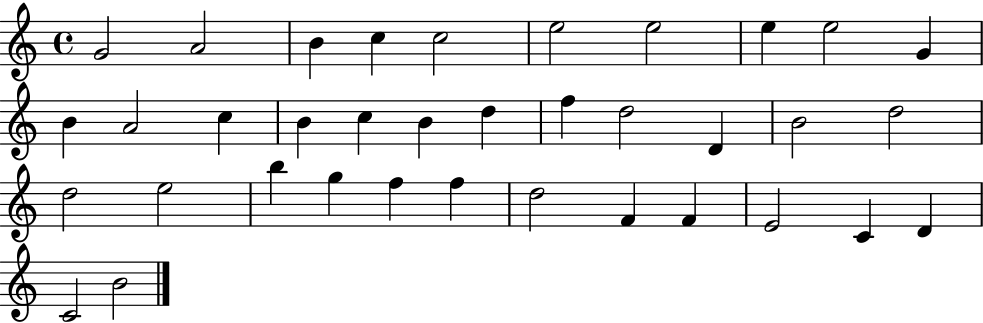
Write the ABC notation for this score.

X:1
T:
M:C
L:1/8
K:C
G4 A4 | B2 c2 c4 | e4 e4 | e2 e4 G2 |
B2 A4 c2 | B2 c2 B2 d2 | f2 d4 D2 | B4 d4 |
d4 e4 | b2 g2 f2 f2 | d4 F2 F2 | E4 C2 D2 |
C4 B4 |]